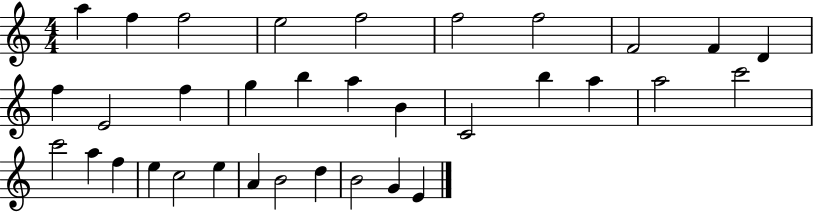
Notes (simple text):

A5/q F5/q F5/h E5/h F5/h F5/h F5/h F4/h F4/q D4/q F5/q E4/h F5/q G5/q B5/q A5/q B4/q C4/h B5/q A5/q A5/h C6/h C6/h A5/q F5/q E5/q C5/h E5/q A4/q B4/h D5/q B4/h G4/q E4/q